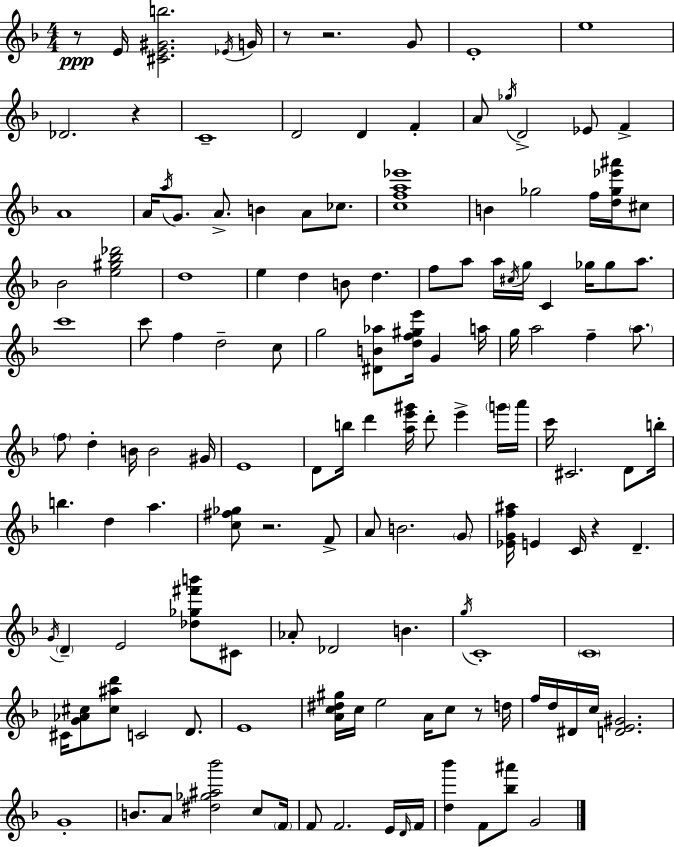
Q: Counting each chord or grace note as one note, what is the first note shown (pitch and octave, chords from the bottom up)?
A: E4